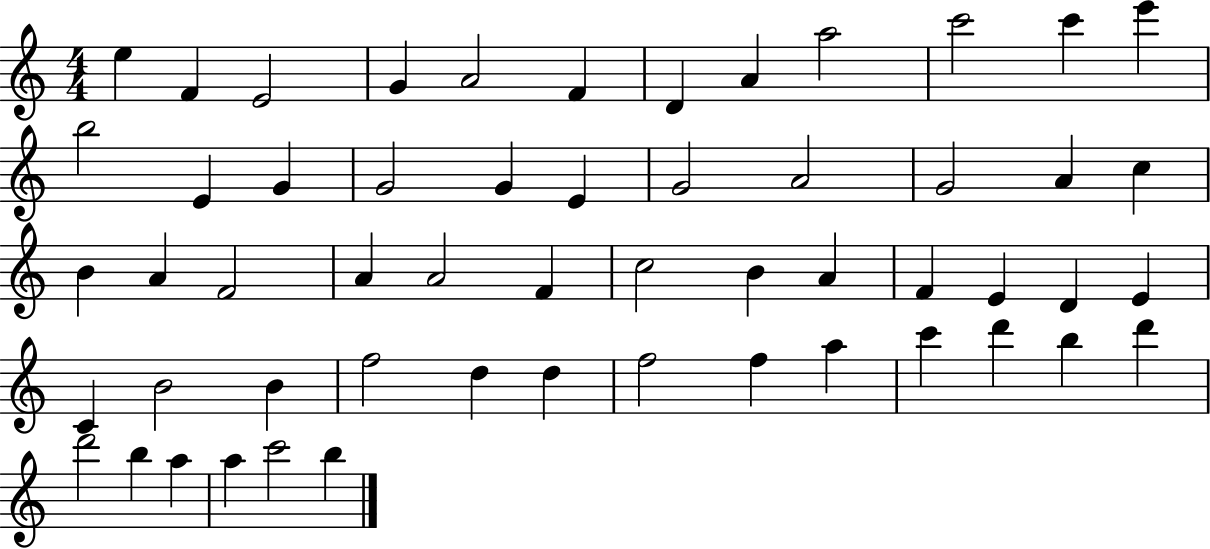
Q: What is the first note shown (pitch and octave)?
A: E5